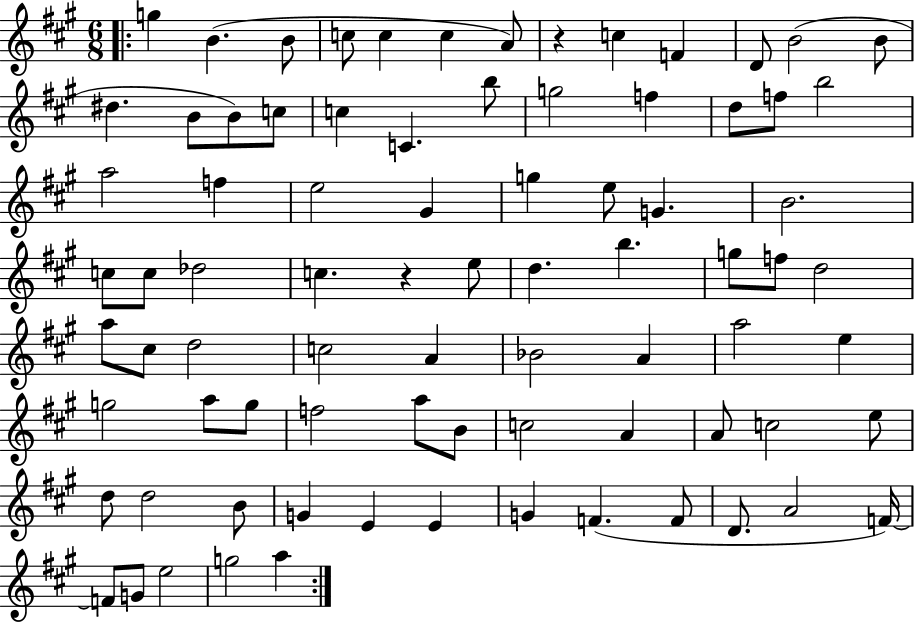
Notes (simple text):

G5/q B4/q. B4/e C5/e C5/q C5/q A4/e R/q C5/q F4/q D4/e B4/h B4/e D#5/q. B4/e B4/e C5/e C5/q C4/q. B5/e G5/h F5/q D5/e F5/e B5/h A5/h F5/q E5/h G#4/q G5/q E5/e G4/q. B4/h. C5/e C5/e Db5/h C5/q. R/q E5/e D5/q. B5/q. G5/e F5/e D5/h A5/e C#5/e D5/h C5/h A4/q Bb4/h A4/q A5/h E5/q G5/h A5/e G5/e F5/h A5/e B4/e C5/h A4/q A4/e C5/h E5/e D5/e D5/h B4/e G4/q E4/q E4/q G4/q F4/q. F4/e D4/e. A4/h F4/s F4/e G4/e E5/h G5/h A5/q